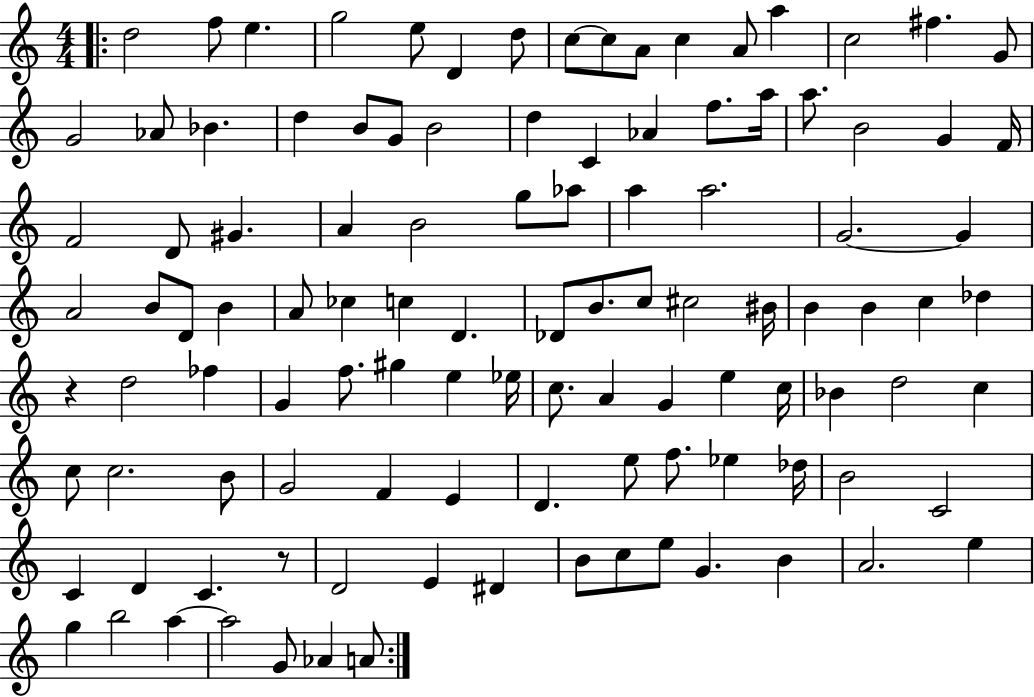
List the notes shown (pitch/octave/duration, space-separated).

D5/h F5/e E5/q. G5/h E5/e D4/q D5/e C5/e C5/e A4/e C5/q A4/e A5/q C5/h F#5/q. G4/e G4/h Ab4/e Bb4/q. D5/q B4/e G4/e B4/h D5/q C4/q Ab4/q F5/e. A5/s A5/e. B4/h G4/q F4/s F4/h D4/e G#4/q. A4/q B4/h G5/e Ab5/e A5/q A5/h. G4/h. G4/q A4/h B4/e D4/e B4/q A4/e Cb5/q C5/q D4/q. Db4/e B4/e. C5/e C#5/h B#4/s B4/q B4/q C5/q Db5/q R/q D5/h Fb5/q G4/q F5/e. G#5/q E5/q Eb5/s C5/e. A4/q G4/q E5/q C5/s Bb4/q D5/h C5/q C5/e C5/h. B4/e G4/h F4/q E4/q D4/q. E5/e F5/e. Eb5/q Db5/s B4/h C4/h C4/q D4/q C4/q. R/e D4/h E4/q D#4/q B4/e C5/e E5/e G4/q. B4/q A4/h. E5/q G5/q B5/h A5/q A5/h G4/e Ab4/q A4/e